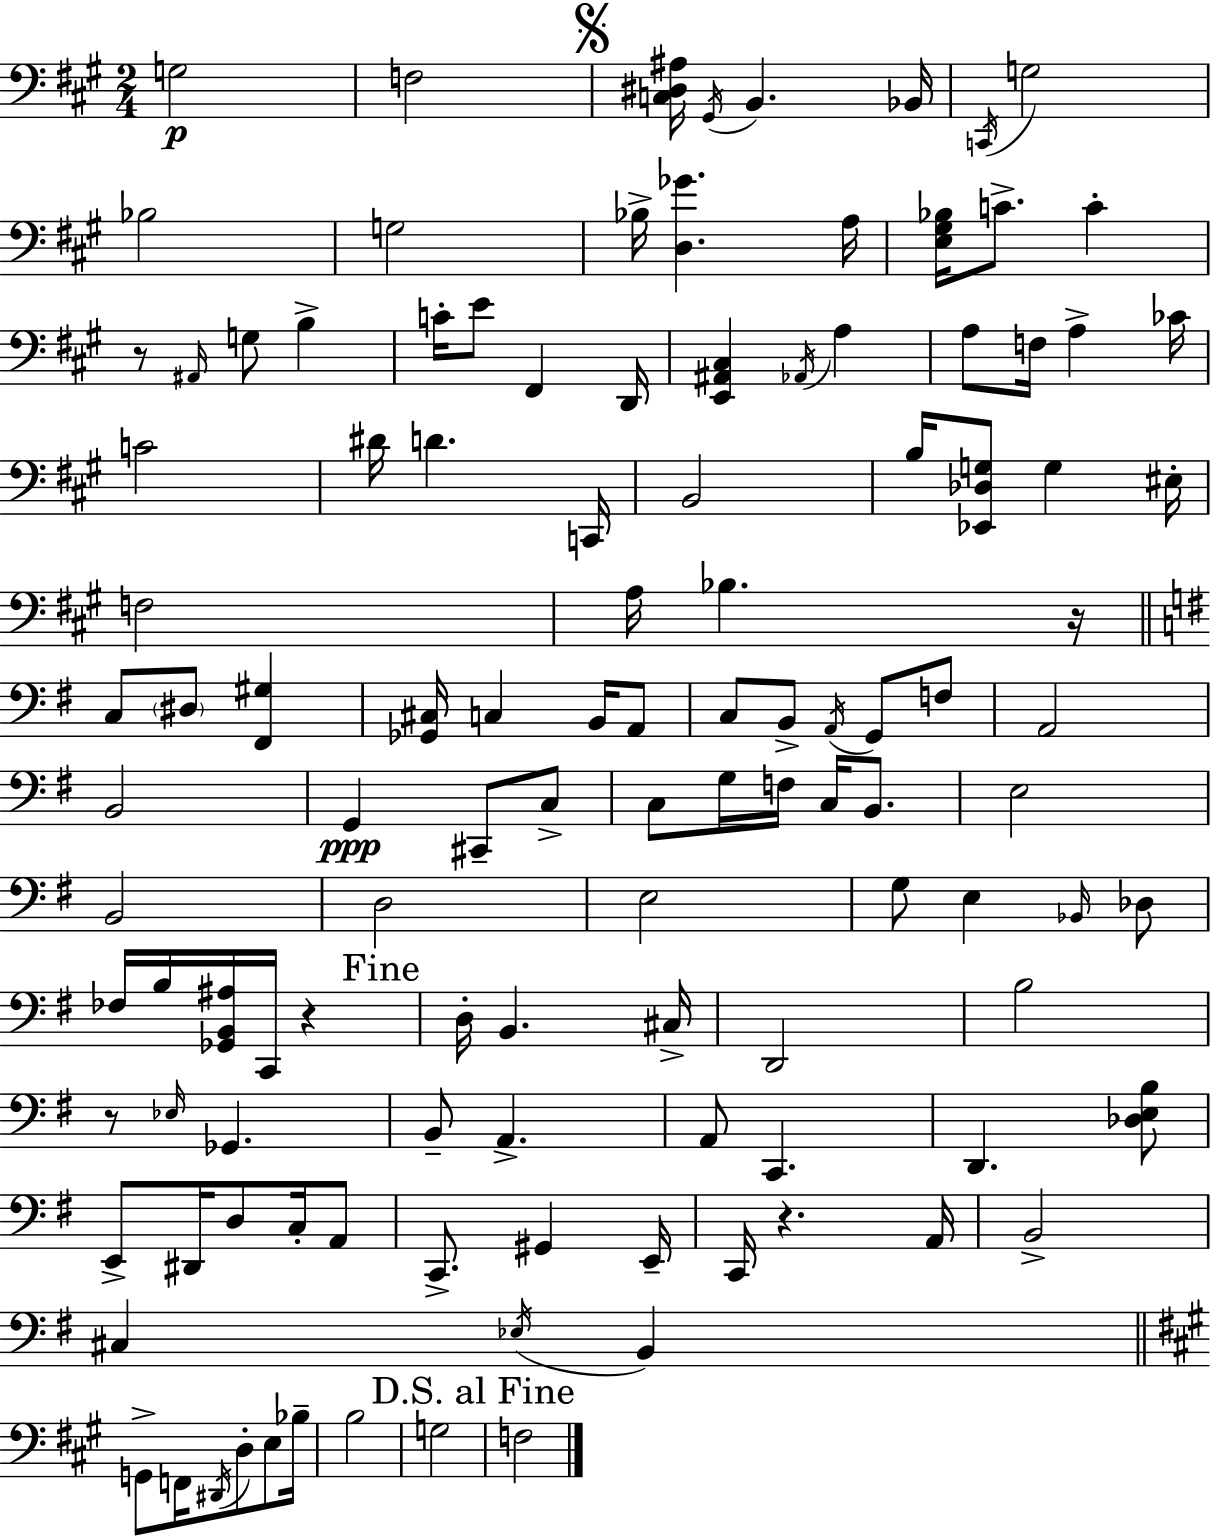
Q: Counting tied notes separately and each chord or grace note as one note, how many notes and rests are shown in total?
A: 117